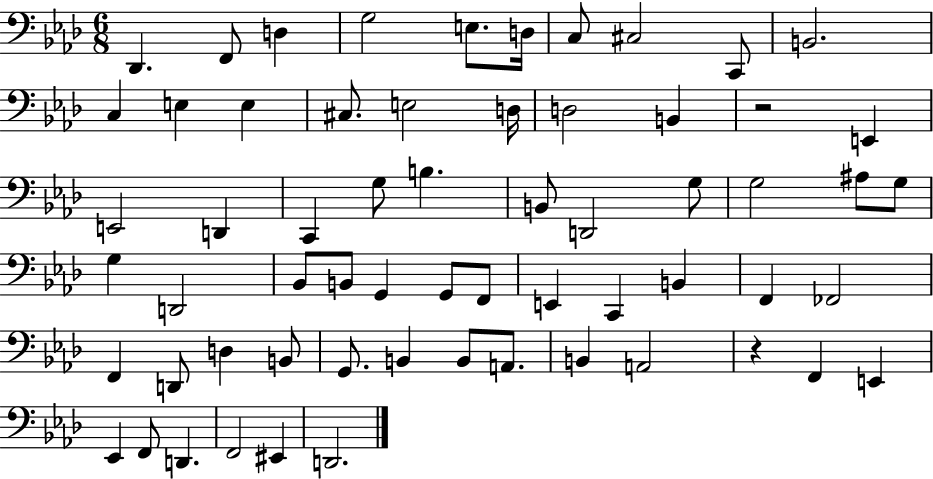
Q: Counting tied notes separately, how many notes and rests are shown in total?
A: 62